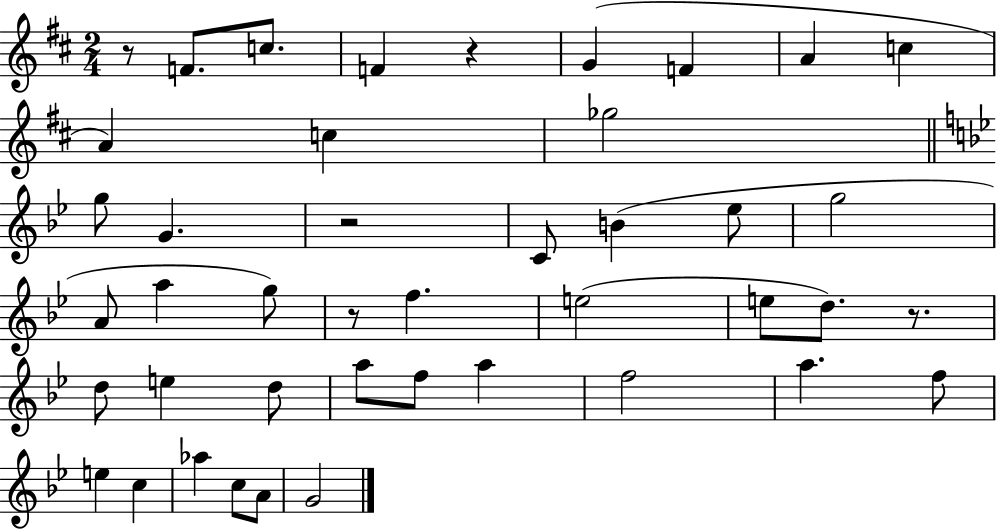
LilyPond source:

{
  \clef treble
  \numericTimeSignature
  \time 2/4
  \key d \major
  r8 f'8. c''8. | f'4 r4 | g'4( f'4 | a'4 c''4 | \break a'4) c''4 | ges''2 | \bar "||" \break \key g \minor g''8 g'4. | r2 | c'8 b'4( ees''8 | g''2 | \break a'8 a''4 g''8) | r8 f''4. | e''2( | e''8 d''8.) r8. | \break d''8 e''4 d''8 | a''8 f''8 a''4 | f''2 | a''4. f''8 | \break e''4 c''4 | aes''4 c''8 a'8 | g'2 | \bar "|."
}